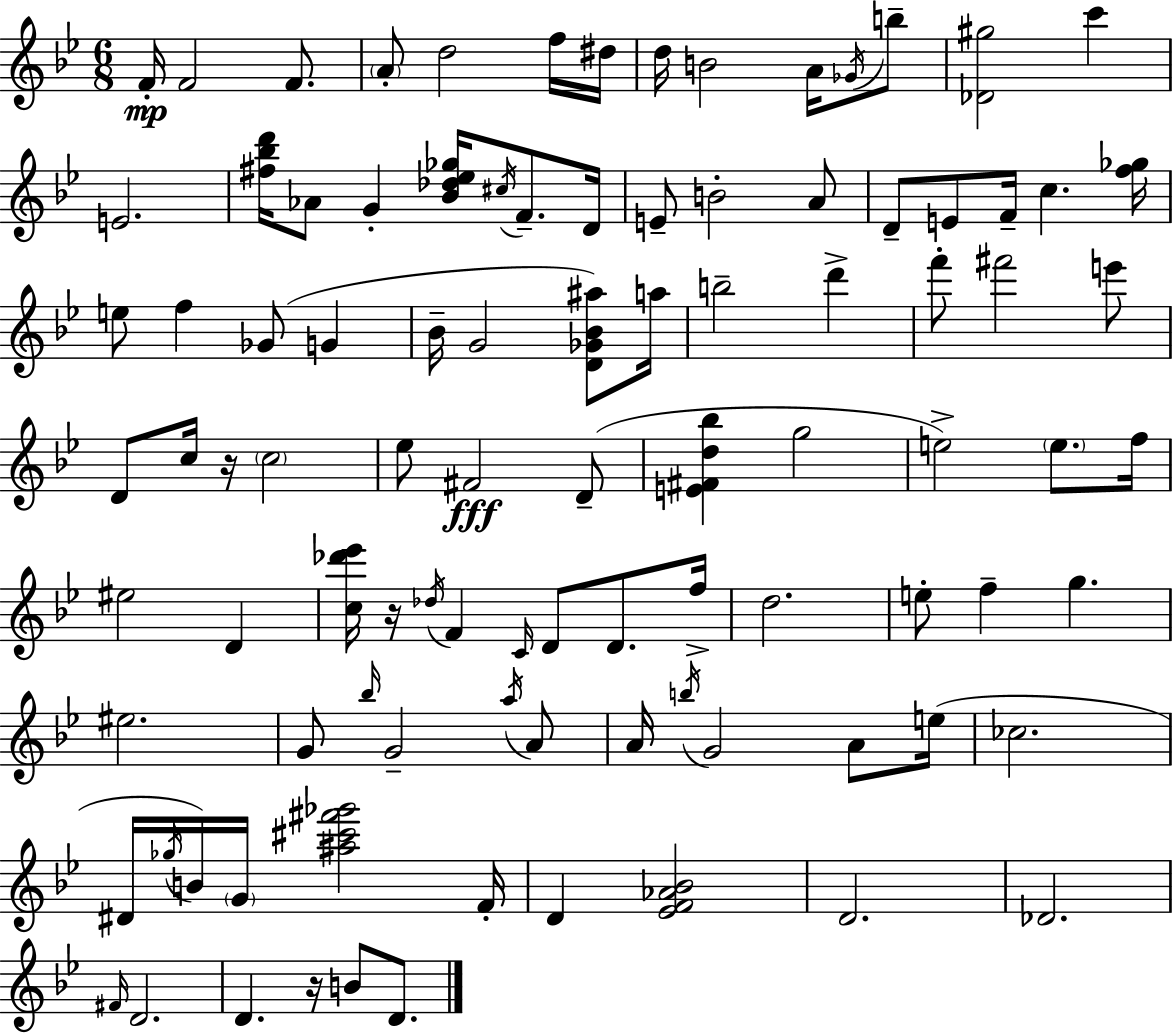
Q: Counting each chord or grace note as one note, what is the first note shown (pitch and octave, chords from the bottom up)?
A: F4